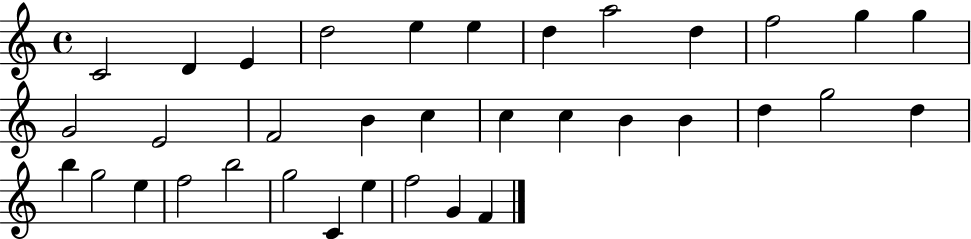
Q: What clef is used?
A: treble